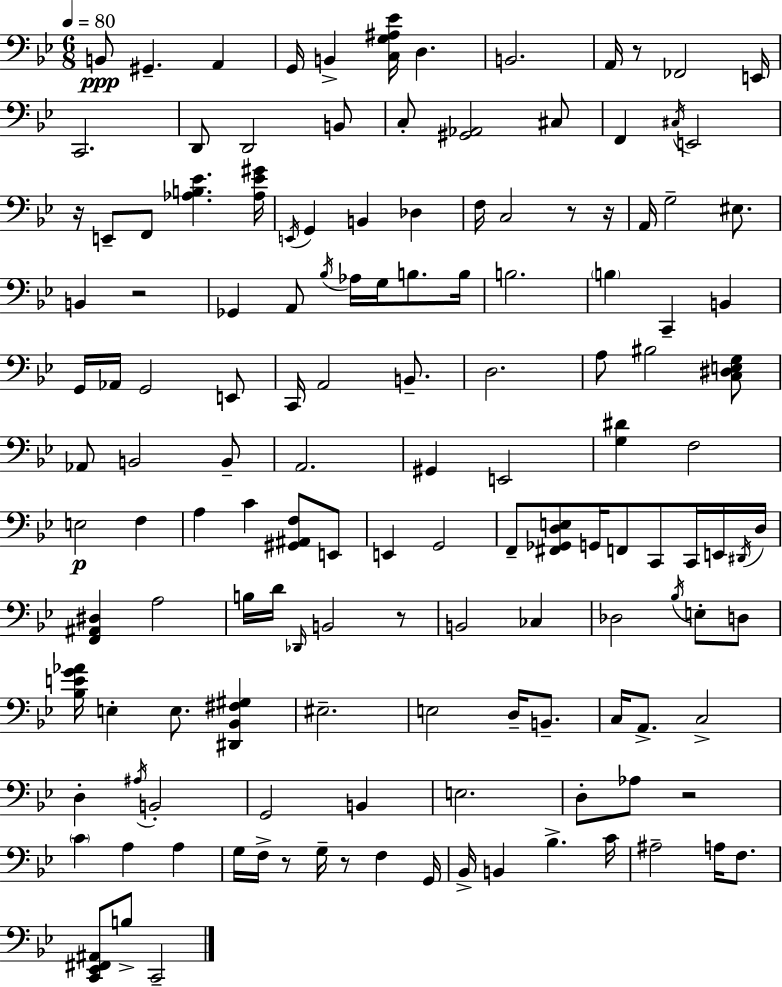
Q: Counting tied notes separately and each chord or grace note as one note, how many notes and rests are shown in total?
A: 140